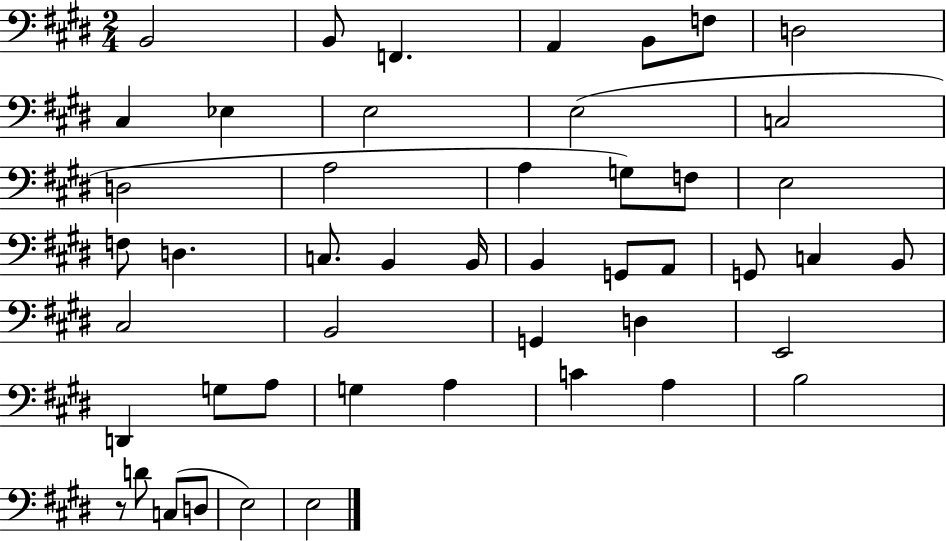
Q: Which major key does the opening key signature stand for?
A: E major